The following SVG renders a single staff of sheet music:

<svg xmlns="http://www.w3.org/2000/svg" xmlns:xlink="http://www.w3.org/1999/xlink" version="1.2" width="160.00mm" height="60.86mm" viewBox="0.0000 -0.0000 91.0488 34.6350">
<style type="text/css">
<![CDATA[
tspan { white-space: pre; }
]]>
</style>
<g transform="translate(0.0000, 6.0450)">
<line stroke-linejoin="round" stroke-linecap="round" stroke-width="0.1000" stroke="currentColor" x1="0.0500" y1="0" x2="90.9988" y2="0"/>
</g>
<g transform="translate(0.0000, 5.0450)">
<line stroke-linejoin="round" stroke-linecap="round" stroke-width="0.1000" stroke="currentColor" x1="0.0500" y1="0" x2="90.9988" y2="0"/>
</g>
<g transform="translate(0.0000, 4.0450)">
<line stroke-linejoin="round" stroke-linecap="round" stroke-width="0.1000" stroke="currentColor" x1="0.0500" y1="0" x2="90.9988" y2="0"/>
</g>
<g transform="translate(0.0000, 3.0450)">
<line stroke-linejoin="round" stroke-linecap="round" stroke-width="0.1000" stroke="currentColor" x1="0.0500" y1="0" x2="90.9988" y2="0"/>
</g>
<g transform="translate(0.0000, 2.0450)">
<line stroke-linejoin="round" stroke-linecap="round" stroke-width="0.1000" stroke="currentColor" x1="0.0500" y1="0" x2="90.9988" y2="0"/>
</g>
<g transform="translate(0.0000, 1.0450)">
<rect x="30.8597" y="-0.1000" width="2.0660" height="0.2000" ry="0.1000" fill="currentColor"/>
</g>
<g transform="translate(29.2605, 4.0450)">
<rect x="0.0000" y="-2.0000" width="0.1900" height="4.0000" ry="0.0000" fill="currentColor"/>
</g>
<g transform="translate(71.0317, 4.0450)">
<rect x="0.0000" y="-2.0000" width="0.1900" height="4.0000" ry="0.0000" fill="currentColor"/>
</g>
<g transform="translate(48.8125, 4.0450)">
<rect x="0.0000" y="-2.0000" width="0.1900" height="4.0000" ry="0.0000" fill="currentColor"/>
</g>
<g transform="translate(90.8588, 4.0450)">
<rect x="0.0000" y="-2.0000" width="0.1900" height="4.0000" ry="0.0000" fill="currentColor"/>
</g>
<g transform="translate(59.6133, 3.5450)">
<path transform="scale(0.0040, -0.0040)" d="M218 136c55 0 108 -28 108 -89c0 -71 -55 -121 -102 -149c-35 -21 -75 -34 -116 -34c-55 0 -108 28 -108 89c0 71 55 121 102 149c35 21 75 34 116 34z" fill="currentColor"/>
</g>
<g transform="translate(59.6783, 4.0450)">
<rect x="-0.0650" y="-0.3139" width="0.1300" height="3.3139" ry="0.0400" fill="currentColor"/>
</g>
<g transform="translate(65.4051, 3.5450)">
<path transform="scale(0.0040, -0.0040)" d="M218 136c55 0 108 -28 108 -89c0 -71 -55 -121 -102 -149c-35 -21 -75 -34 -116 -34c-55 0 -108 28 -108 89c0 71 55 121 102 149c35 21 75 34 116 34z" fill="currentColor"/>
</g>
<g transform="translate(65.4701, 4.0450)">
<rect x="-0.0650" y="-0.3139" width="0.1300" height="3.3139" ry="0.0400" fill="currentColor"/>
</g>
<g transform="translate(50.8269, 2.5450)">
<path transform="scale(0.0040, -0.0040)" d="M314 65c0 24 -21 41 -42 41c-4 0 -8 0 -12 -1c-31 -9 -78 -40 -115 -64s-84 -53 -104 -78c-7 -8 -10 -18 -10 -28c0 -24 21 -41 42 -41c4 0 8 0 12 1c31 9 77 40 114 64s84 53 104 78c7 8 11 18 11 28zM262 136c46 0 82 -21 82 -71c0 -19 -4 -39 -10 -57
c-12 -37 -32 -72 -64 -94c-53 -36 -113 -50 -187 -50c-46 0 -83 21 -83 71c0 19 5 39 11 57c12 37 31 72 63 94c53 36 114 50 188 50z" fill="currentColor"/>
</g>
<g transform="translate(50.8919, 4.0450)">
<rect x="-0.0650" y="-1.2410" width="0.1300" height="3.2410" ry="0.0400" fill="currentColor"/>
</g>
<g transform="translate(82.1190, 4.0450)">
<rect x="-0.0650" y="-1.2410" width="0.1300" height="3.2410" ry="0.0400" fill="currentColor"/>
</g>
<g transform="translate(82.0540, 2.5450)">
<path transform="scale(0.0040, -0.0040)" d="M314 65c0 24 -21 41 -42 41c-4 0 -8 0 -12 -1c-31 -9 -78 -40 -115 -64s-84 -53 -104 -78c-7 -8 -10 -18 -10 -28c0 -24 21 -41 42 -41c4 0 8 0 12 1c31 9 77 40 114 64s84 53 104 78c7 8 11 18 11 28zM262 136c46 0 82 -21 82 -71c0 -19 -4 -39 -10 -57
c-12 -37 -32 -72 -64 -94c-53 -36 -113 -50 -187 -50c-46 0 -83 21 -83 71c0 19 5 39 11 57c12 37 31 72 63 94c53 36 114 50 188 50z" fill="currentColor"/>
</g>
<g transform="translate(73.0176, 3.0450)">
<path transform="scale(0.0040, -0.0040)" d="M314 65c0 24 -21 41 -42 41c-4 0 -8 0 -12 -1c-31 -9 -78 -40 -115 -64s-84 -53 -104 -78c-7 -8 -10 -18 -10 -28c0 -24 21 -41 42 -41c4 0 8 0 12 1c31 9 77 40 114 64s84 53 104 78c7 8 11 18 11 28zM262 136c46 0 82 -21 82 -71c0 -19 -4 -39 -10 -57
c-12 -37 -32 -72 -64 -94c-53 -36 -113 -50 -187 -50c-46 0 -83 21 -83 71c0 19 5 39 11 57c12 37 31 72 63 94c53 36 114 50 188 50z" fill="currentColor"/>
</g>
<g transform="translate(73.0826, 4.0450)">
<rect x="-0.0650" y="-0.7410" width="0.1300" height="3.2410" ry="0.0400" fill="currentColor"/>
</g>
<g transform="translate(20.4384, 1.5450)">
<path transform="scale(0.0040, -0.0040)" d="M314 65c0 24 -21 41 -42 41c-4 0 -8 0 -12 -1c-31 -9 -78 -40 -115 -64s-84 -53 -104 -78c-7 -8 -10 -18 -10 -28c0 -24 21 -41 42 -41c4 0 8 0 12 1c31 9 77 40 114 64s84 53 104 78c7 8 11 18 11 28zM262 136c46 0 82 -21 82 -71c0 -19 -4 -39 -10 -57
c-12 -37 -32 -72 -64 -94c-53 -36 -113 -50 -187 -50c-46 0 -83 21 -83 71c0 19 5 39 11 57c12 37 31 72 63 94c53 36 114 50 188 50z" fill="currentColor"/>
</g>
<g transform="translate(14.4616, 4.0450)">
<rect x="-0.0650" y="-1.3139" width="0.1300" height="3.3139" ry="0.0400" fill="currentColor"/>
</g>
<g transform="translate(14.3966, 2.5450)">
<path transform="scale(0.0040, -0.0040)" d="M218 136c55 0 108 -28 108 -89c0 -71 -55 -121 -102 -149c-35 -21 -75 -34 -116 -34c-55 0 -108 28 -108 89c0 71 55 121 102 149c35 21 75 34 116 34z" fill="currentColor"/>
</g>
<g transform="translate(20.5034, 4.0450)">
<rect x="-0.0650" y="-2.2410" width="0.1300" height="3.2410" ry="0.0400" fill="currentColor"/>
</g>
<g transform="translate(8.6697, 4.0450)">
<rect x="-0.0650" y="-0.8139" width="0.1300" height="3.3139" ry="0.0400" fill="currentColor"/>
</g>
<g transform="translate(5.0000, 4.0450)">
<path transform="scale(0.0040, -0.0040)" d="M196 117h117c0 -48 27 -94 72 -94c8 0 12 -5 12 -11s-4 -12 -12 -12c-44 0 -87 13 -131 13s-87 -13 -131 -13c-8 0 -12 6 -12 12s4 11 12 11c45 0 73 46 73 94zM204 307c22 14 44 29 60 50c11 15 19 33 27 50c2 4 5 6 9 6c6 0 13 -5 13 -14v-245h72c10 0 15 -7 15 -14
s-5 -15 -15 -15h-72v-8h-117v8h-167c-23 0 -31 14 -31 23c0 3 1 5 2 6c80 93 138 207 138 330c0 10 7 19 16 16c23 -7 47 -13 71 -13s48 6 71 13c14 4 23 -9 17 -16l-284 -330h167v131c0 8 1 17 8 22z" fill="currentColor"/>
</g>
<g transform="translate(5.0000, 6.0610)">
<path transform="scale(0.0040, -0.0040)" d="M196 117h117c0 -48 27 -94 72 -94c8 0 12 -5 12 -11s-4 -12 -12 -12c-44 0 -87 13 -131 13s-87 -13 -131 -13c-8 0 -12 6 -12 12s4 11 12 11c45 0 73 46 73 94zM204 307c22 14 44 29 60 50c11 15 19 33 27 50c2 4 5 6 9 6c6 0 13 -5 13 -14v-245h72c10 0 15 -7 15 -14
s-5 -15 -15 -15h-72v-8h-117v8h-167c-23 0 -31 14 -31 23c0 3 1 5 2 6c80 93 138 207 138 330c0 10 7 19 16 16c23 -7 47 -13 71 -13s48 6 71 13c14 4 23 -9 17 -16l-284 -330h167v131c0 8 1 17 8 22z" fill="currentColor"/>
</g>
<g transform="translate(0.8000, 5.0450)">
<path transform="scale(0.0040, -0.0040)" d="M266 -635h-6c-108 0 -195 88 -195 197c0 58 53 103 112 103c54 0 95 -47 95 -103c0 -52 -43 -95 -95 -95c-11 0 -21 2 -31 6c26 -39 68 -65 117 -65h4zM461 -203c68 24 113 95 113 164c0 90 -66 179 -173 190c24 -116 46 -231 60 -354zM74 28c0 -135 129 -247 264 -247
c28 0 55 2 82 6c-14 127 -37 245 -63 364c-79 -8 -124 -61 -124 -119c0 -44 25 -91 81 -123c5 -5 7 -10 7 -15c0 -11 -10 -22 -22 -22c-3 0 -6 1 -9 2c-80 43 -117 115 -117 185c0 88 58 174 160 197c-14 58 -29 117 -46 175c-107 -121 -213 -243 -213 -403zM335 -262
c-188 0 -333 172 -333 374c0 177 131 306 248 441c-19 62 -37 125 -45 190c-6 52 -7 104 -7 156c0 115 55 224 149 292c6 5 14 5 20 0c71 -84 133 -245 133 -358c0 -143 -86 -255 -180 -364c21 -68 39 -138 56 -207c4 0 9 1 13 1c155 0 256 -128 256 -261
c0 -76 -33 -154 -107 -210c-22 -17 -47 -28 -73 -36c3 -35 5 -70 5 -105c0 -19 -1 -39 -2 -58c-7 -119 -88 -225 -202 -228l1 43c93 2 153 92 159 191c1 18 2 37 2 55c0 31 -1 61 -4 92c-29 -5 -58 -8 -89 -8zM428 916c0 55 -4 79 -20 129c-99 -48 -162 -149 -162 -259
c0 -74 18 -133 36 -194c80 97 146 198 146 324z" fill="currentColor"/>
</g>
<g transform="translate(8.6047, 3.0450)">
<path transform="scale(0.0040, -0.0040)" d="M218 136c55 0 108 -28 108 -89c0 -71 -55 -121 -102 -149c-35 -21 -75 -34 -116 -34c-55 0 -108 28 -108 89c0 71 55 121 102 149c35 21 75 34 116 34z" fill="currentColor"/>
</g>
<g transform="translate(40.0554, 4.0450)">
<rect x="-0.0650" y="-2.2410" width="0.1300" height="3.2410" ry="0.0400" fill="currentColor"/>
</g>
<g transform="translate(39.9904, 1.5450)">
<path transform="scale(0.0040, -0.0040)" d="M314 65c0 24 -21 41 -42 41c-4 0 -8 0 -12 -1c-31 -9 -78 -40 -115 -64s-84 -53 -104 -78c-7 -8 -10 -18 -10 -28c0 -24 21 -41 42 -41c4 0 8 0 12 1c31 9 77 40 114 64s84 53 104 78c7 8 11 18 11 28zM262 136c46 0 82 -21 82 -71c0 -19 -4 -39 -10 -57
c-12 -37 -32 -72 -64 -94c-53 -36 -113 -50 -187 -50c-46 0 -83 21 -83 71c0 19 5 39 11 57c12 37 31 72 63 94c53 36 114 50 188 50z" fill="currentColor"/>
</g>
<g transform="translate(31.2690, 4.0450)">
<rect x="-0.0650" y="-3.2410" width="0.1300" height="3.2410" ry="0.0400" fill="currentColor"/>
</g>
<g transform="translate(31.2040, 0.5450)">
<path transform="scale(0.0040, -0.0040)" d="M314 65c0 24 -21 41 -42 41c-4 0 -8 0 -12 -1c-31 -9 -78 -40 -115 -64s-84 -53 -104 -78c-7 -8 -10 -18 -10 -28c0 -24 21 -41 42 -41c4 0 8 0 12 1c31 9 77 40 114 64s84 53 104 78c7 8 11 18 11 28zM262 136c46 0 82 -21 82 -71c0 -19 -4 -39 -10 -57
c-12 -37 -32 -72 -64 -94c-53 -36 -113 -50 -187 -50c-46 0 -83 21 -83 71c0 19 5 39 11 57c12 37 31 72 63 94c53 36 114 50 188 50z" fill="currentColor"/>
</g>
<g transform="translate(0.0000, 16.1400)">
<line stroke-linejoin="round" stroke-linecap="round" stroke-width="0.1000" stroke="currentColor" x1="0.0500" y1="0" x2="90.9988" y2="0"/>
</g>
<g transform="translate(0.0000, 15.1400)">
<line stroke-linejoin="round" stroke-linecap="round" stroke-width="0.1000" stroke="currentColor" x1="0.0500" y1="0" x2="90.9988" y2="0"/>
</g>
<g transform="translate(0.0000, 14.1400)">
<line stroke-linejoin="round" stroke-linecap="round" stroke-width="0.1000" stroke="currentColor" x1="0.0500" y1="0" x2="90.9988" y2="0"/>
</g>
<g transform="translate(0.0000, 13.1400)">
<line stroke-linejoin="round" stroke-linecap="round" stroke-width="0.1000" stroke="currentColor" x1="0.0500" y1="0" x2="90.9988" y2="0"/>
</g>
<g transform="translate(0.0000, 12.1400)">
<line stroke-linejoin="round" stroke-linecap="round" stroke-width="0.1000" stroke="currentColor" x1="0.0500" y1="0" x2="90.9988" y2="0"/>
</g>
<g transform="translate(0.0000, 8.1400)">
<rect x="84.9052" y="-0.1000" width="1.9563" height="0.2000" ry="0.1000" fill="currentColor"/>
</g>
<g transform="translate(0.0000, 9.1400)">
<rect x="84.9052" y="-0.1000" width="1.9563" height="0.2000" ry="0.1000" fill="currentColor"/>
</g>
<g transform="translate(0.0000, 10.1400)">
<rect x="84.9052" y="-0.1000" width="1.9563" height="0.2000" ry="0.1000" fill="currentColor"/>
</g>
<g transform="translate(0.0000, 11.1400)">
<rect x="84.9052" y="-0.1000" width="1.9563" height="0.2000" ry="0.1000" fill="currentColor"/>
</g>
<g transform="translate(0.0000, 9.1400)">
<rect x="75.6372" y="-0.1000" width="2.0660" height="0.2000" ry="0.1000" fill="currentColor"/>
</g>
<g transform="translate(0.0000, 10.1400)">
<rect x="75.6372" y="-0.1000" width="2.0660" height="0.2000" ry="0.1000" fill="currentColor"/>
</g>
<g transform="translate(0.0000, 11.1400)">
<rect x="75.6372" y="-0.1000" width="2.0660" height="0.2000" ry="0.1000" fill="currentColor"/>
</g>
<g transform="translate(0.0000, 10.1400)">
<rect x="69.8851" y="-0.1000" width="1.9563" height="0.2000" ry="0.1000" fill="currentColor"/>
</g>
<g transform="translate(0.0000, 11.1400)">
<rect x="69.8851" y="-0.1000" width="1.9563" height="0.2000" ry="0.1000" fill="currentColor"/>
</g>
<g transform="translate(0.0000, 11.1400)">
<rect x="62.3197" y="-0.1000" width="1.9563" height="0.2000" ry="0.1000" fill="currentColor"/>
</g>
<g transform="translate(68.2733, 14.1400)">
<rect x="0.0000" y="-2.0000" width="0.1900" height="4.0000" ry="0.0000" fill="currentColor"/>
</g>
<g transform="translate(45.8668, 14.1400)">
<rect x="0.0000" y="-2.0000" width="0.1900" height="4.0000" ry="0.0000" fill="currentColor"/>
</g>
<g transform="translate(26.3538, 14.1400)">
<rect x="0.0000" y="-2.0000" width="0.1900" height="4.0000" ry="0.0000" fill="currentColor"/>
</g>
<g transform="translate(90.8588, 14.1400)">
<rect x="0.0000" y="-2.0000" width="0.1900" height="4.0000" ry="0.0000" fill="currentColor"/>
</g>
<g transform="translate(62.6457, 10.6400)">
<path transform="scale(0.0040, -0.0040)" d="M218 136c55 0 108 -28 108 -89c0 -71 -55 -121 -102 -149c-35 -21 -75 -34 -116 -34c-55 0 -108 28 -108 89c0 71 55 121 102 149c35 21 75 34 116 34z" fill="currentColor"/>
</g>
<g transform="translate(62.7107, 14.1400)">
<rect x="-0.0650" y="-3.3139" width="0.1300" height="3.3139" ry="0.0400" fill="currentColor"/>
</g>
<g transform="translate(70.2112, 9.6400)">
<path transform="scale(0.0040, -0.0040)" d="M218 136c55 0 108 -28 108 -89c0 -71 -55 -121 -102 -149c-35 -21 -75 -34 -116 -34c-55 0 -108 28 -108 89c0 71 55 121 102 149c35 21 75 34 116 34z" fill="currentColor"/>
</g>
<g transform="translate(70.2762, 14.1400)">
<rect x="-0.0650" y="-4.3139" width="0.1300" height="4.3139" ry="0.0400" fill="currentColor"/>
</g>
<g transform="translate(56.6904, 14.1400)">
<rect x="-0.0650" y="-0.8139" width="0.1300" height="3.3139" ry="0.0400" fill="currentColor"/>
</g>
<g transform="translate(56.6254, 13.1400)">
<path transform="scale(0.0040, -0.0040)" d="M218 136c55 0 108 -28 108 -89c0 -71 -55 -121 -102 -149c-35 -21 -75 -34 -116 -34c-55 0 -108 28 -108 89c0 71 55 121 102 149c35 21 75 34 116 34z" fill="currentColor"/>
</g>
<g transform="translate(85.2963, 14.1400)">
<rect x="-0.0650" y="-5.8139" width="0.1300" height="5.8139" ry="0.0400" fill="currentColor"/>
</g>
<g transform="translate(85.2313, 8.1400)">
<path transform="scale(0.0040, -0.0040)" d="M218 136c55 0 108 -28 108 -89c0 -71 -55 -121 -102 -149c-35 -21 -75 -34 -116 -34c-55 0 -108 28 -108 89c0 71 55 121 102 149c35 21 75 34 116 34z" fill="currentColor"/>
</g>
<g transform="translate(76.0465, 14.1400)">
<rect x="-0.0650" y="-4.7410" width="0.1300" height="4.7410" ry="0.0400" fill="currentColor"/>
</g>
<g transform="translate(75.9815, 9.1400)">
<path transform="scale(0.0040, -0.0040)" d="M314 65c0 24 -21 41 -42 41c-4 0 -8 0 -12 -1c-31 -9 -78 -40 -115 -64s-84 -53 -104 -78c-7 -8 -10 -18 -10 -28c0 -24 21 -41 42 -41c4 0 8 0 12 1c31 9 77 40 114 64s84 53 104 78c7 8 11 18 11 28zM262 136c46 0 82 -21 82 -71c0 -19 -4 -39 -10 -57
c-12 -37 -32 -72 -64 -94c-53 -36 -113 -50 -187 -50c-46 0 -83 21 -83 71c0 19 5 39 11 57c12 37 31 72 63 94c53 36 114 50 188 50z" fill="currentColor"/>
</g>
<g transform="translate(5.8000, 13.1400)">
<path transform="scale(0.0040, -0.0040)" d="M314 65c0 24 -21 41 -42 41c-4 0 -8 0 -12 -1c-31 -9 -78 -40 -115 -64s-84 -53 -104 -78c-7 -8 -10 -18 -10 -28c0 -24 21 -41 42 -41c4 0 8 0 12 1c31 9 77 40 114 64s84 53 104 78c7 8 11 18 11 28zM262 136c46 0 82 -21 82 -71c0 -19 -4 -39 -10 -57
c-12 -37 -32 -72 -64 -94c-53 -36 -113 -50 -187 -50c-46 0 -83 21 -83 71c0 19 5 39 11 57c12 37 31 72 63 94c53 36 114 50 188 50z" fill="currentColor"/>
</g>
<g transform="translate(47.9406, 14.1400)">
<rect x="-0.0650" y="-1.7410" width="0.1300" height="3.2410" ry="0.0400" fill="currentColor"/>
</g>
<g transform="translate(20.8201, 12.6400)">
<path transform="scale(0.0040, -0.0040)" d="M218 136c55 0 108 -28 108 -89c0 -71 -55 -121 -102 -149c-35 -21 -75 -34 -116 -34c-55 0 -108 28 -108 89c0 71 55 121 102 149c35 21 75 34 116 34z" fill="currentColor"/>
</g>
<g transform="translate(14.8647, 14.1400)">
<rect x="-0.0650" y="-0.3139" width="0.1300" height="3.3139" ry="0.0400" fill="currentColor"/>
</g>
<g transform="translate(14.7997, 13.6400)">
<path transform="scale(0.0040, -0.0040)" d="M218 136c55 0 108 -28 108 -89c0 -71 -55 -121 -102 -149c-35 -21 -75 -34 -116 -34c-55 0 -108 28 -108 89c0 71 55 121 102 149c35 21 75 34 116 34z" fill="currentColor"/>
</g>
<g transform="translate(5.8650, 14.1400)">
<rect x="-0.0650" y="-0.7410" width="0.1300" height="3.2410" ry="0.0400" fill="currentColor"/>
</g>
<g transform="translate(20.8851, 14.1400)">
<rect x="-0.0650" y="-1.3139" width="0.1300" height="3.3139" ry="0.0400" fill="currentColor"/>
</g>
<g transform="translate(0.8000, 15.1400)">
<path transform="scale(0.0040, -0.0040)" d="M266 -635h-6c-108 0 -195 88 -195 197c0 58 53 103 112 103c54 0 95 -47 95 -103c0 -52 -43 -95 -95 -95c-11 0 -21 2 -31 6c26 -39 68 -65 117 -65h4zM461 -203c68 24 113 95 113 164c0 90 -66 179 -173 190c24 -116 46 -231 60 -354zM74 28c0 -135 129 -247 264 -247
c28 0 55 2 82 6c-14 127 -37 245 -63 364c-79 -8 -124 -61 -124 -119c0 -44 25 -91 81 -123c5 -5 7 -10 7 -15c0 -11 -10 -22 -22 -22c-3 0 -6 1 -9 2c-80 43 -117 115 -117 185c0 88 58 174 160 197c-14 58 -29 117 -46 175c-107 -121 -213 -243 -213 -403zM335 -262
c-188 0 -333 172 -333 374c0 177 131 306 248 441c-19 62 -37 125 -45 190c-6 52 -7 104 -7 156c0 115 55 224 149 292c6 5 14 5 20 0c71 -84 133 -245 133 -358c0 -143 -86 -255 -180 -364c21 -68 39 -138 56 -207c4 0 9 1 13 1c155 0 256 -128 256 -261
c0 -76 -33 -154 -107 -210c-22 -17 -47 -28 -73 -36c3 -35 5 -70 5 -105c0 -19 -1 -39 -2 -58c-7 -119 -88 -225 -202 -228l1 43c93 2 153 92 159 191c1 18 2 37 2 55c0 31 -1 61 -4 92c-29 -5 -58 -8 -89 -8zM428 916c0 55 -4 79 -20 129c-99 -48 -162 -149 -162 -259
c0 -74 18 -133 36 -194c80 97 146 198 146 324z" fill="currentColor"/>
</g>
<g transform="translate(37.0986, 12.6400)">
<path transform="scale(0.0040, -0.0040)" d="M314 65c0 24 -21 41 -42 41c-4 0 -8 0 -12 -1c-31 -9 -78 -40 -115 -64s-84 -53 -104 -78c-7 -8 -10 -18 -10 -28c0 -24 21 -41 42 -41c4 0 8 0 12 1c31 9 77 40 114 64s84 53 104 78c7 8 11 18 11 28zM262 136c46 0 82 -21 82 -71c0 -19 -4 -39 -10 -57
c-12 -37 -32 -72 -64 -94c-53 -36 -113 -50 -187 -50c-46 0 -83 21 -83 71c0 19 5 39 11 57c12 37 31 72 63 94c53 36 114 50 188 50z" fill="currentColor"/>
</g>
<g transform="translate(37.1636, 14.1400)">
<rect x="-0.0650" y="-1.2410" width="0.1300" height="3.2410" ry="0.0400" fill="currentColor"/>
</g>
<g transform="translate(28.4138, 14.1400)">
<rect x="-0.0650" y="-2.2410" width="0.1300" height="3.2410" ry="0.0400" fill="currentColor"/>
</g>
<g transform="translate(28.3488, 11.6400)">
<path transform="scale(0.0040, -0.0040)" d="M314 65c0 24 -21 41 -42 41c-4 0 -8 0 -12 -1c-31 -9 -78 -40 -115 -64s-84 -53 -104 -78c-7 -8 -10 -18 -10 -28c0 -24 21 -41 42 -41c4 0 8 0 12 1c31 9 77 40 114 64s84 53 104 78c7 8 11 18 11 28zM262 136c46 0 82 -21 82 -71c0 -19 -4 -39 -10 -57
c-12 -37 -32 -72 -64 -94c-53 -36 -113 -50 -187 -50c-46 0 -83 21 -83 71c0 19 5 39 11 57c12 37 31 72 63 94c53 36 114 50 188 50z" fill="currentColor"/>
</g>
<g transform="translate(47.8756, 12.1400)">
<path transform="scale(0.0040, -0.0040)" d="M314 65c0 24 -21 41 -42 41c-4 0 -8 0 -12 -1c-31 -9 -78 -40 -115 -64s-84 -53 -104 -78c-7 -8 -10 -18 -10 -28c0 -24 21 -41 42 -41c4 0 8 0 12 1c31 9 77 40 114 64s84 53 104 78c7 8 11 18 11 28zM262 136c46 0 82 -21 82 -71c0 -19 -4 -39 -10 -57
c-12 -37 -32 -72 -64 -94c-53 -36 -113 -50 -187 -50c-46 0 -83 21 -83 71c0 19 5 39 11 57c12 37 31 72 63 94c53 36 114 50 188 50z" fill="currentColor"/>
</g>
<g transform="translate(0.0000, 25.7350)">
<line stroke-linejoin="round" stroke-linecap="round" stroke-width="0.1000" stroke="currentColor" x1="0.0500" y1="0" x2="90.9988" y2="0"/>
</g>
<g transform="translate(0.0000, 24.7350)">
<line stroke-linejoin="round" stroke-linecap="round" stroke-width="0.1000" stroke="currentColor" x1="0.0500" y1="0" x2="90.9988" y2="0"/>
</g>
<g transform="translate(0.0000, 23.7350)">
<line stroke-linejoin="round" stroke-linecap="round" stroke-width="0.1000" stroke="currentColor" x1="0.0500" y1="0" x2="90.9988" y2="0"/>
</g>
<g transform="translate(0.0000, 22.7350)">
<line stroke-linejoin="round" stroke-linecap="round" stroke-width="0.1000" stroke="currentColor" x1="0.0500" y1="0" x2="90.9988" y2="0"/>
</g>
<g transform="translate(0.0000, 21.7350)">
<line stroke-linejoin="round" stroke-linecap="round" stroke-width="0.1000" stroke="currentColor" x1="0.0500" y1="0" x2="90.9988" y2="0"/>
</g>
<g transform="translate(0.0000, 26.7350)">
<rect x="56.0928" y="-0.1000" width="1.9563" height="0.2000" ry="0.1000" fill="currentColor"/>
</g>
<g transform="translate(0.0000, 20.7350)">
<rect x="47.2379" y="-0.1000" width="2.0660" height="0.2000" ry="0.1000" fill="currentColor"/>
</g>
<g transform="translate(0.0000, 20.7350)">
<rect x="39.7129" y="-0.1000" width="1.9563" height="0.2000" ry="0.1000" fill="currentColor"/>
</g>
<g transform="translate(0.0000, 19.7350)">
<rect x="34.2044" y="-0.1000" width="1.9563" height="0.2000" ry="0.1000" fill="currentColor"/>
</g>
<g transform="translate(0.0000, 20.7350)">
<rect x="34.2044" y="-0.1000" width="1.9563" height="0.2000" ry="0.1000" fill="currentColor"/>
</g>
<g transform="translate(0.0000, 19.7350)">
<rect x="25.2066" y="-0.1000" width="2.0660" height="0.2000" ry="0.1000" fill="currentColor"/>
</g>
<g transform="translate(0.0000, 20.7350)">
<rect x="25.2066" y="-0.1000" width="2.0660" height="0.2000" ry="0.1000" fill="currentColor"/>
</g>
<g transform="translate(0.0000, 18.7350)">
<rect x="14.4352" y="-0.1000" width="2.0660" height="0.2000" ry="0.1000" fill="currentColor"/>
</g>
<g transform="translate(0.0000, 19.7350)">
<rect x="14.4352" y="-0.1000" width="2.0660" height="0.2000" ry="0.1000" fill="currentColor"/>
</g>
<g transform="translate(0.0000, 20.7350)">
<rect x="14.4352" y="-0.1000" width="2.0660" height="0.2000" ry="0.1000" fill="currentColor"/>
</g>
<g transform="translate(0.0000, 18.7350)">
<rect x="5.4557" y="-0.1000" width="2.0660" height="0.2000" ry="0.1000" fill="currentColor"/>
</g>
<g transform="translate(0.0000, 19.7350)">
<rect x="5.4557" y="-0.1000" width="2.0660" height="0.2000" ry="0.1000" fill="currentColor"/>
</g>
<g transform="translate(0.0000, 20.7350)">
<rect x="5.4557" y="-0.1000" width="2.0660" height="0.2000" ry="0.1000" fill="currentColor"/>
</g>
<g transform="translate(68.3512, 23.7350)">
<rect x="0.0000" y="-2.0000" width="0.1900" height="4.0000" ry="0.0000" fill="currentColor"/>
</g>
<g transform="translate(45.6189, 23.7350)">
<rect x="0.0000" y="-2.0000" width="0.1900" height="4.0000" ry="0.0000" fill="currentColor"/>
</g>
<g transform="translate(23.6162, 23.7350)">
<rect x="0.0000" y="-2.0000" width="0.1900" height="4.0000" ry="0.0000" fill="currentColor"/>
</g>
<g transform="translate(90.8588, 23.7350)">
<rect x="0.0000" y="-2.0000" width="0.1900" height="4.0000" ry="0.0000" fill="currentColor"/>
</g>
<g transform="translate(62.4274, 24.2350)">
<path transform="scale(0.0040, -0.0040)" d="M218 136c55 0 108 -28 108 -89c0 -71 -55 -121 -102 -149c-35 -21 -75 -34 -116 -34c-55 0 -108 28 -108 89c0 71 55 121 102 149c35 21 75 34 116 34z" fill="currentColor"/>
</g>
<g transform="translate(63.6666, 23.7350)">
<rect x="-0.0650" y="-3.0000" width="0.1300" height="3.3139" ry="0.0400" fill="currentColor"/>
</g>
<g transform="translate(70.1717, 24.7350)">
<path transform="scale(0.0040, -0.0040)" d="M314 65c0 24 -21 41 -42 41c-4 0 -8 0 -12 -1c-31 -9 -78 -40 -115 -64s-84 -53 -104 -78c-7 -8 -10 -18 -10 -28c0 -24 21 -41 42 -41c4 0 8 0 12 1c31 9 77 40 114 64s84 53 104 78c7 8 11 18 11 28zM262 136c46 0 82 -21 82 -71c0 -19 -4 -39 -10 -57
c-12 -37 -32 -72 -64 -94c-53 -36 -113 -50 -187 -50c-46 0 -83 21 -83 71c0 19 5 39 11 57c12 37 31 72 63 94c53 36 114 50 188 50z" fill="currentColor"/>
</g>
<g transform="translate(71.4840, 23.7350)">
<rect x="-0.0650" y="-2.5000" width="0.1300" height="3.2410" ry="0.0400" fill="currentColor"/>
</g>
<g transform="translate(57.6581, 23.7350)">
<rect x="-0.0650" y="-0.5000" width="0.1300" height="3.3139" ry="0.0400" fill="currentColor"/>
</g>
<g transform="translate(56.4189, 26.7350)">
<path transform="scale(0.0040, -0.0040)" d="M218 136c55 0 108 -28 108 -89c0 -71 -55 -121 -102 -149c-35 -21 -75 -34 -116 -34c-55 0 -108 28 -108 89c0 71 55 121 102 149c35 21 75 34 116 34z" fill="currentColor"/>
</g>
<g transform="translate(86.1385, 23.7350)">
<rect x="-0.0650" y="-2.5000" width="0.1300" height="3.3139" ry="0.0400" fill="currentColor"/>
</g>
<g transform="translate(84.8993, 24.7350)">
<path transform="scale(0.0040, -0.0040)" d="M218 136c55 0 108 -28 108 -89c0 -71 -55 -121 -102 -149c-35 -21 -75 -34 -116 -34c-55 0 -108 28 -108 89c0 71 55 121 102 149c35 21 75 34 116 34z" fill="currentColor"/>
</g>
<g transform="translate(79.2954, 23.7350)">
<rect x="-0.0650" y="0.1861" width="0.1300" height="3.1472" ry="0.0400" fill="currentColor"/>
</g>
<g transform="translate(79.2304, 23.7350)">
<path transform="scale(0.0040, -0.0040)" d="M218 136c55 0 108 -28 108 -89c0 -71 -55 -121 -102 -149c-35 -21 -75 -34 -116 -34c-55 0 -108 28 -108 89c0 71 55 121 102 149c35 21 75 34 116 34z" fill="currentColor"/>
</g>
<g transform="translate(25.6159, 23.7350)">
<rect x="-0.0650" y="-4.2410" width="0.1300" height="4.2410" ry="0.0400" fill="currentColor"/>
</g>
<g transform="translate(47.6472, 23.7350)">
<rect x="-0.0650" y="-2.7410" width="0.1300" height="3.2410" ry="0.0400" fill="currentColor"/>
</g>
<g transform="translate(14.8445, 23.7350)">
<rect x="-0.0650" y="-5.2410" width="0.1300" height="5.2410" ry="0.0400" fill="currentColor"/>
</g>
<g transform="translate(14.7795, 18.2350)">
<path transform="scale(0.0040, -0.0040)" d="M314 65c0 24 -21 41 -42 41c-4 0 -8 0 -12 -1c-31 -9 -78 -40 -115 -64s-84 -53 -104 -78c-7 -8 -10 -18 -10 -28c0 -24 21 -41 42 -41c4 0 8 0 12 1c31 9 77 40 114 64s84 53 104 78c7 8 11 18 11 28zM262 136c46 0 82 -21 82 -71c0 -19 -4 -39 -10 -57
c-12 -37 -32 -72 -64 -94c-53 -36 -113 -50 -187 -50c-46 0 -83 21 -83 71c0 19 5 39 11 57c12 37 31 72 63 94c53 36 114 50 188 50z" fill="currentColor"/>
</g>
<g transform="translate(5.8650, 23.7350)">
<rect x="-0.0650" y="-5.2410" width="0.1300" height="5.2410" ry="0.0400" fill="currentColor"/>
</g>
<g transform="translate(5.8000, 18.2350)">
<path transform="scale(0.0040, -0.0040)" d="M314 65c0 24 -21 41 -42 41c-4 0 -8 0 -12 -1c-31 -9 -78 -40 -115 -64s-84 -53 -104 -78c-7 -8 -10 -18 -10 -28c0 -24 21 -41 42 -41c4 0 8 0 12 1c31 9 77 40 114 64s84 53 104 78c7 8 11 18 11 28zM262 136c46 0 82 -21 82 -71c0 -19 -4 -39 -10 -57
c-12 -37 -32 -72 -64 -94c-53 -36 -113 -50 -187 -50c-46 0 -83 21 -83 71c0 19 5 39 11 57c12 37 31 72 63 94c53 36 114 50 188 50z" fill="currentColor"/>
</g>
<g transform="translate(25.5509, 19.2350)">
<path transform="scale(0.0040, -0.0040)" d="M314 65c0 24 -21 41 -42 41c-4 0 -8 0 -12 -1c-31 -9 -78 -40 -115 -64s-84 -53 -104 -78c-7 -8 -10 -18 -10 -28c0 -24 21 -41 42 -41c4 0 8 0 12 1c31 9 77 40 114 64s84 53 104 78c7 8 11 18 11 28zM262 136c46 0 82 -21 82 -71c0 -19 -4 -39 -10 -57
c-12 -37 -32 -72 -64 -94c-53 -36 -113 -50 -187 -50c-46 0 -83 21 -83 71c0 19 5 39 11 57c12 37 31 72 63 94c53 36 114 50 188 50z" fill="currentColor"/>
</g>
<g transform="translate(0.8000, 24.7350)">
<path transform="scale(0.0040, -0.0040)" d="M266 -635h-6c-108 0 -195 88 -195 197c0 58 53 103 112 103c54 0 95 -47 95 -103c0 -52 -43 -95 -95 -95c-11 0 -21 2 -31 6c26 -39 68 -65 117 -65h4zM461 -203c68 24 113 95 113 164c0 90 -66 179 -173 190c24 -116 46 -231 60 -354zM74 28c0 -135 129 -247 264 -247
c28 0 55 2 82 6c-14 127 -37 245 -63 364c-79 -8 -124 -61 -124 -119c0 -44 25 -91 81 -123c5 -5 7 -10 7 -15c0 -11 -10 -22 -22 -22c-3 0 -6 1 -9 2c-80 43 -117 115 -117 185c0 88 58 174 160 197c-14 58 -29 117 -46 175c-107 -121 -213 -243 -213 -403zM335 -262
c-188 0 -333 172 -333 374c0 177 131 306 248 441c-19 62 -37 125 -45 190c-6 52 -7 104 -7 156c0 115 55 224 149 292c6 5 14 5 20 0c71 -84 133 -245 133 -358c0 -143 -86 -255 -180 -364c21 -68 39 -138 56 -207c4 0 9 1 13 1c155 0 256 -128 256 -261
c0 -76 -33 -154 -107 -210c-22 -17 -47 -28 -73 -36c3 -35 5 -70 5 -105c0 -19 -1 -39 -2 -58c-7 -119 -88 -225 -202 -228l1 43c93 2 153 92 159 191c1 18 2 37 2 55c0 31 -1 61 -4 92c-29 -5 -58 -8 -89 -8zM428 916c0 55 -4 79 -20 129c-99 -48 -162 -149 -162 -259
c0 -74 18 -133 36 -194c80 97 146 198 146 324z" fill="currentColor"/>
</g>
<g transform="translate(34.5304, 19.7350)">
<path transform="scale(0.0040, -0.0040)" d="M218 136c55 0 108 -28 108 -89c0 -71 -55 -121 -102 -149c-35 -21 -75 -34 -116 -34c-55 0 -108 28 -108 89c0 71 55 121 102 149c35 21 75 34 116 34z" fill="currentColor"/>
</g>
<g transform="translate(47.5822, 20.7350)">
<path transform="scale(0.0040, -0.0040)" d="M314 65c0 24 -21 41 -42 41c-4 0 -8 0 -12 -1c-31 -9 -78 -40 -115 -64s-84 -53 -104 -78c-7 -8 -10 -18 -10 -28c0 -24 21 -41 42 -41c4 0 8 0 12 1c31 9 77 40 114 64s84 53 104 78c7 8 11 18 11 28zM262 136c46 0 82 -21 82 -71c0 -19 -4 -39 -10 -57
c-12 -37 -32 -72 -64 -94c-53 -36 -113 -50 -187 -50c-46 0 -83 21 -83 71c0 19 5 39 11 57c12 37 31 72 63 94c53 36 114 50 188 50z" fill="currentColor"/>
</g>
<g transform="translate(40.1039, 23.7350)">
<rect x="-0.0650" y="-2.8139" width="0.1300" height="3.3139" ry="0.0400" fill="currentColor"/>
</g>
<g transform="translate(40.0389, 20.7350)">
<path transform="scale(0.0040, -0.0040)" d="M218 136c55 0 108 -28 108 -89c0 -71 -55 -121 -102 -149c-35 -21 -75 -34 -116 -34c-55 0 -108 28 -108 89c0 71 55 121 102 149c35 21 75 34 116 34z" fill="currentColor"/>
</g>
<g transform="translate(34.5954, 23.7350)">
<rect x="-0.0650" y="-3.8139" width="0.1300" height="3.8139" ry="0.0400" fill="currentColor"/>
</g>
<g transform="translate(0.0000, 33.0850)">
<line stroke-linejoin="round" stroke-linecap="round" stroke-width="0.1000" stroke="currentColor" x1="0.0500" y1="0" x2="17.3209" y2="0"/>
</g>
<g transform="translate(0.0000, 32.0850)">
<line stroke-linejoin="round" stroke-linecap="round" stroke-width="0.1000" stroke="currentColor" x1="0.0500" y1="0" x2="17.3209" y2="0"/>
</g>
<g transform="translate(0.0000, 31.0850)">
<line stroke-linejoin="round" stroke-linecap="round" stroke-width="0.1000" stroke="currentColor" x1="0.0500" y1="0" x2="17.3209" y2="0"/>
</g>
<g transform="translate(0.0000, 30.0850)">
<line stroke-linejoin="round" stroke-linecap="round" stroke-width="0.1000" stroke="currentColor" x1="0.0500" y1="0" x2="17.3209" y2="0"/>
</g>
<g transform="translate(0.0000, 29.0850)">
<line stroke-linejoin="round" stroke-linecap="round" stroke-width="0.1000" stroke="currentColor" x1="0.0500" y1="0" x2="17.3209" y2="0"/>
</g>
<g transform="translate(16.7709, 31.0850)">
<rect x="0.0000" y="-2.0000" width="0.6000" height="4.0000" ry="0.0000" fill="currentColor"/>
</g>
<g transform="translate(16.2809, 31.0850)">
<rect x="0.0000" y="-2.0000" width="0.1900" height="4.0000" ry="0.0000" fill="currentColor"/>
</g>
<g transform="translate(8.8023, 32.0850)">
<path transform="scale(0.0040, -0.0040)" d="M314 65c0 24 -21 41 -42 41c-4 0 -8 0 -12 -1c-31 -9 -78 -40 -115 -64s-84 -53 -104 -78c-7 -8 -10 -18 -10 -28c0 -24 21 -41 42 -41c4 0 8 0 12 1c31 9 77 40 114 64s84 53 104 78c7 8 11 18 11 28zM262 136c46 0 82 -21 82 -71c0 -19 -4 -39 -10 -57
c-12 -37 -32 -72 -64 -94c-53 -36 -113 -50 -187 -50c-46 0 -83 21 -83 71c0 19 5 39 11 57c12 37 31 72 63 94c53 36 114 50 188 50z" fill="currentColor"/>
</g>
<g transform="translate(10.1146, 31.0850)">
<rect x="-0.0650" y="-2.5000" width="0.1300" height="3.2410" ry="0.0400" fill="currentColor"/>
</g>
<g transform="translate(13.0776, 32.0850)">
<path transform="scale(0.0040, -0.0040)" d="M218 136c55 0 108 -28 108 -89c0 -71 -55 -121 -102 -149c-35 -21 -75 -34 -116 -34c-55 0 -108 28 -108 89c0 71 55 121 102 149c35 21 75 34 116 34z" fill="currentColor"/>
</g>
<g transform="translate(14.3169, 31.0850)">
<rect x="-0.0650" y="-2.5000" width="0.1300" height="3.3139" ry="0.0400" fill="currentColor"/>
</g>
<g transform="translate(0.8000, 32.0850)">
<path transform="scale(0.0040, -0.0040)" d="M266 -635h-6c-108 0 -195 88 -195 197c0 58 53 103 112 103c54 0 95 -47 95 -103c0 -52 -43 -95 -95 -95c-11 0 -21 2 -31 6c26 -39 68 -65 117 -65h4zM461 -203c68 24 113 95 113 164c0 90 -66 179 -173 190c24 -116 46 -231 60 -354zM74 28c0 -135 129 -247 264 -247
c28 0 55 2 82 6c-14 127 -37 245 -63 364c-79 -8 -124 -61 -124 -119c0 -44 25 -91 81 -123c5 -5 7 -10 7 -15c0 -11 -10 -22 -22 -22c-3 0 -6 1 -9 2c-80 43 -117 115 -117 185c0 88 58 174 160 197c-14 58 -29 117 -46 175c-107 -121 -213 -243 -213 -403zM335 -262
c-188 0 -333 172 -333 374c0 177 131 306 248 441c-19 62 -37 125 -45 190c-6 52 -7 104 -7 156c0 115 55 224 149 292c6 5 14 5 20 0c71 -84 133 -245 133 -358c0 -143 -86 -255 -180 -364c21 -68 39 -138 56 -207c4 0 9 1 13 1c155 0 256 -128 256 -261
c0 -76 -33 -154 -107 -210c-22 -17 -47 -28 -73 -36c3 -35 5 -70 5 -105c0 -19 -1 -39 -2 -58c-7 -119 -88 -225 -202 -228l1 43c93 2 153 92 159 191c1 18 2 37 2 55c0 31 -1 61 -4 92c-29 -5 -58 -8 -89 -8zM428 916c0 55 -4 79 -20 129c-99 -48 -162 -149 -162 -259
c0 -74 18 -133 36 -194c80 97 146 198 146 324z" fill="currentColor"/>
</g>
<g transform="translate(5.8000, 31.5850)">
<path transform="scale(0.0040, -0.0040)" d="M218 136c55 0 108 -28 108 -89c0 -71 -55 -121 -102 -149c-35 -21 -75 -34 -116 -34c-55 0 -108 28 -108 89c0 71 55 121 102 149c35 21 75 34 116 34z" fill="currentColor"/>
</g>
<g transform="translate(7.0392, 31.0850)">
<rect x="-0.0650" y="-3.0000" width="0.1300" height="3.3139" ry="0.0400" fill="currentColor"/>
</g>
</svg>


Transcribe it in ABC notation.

X:1
T:
M:4/4
L:1/8
K:C
d2 e2 g4 | b4 g4 | e4 c2 c2 | d4 e4 |
d4 c2 e2 | g4 e4 | f4 d2 b2 | d'2 e'4 g'2 |
f'4 f'4 | d'4 c'2 a2 | a4 C2 A2 | G4 B2 G2 |
A2 G4 G2 |]